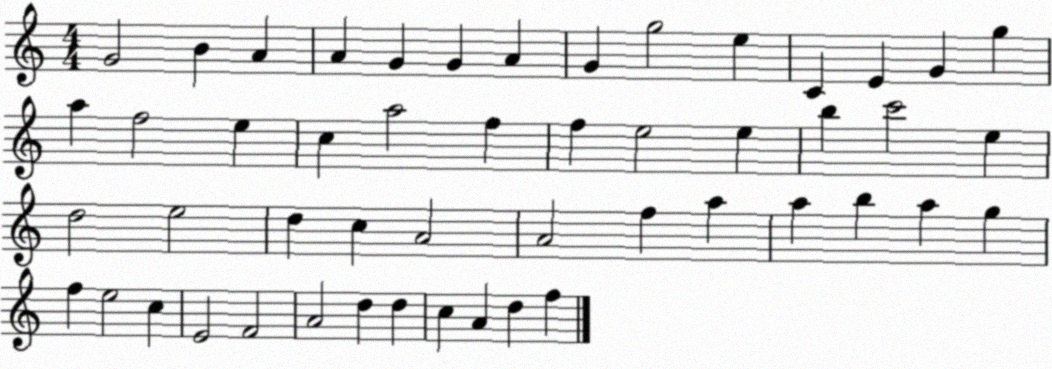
X:1
T:
M:4/4
L:1/8
K:C
G4 B2 A2 | A2 G2 G2 A2 | G2 g4 e2 | C2 E2 G2 g2 |
a2 f4 e2 | c2 a4 f2 | f2 e4 e2 | b2 c'4 e2 |
d4 e4 | d2 c2 A4 | A4 f2 a2 | a2 b2 a2 g2 |
f2 e4 c2 | E4 F4 | A4 d2 d2 | c2 A2 d2 f2 |]